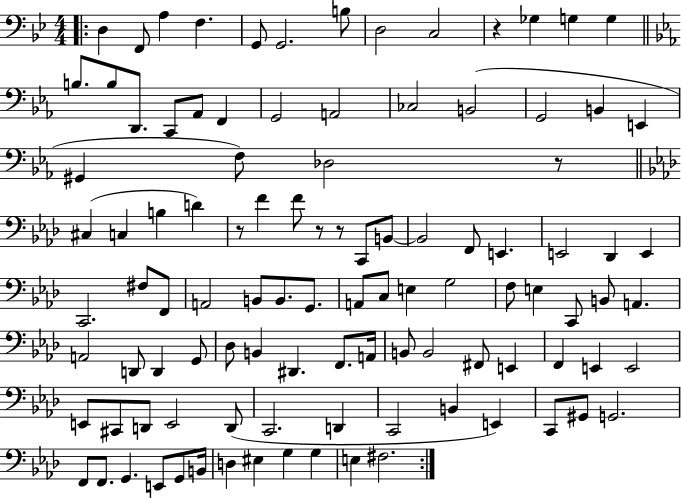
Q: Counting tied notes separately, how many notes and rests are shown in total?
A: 104